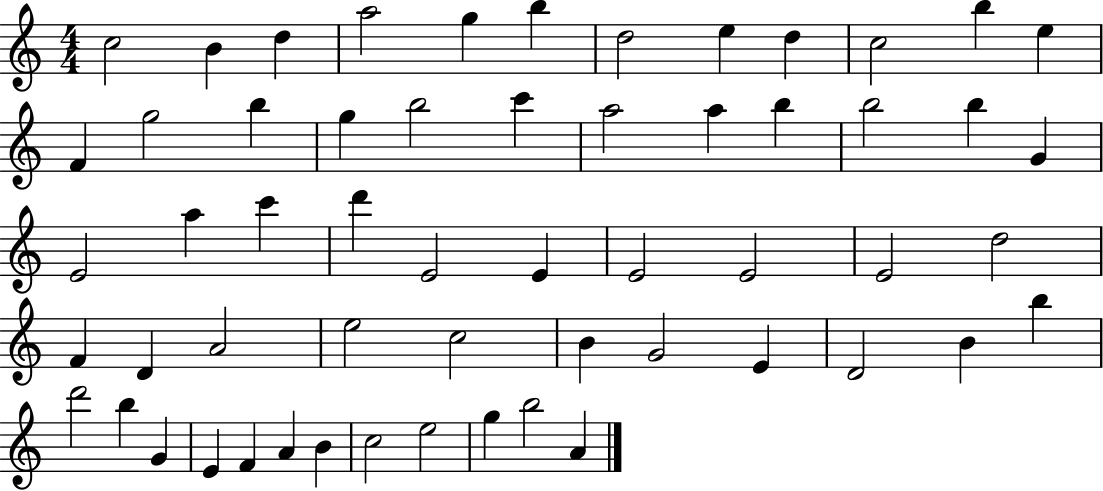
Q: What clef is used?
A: treble